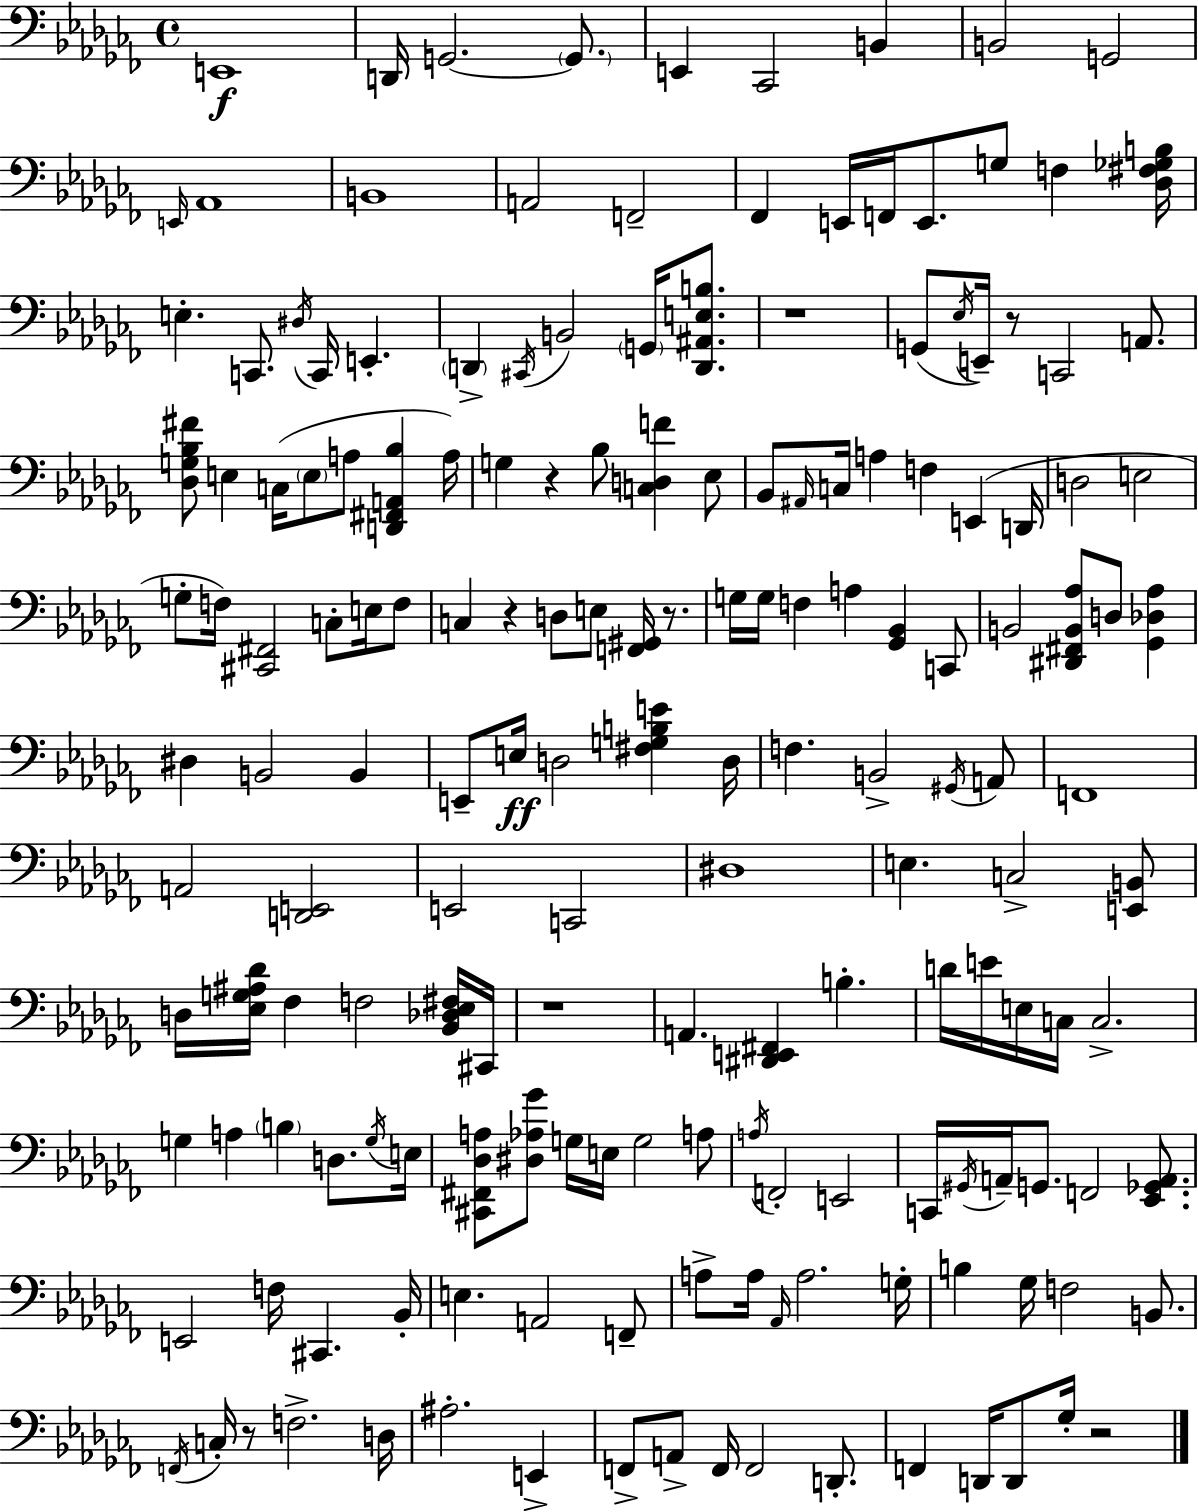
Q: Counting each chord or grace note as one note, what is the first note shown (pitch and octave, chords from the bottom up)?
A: E2